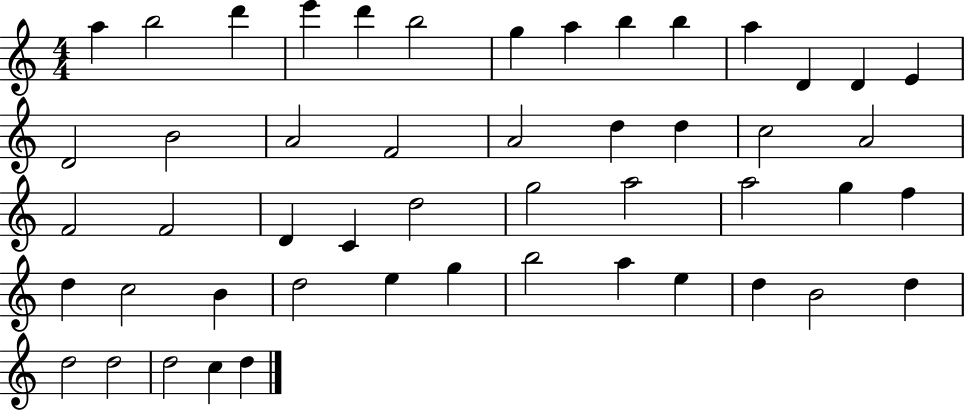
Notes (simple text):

A5/q B5/h D6/q E6/q D6/q B5/h G5/q A5/q B5/q B5/q A5/q D4/q D4/q E4/q D4/h B4/h A4/h F4/h A4/h D5/q D5/q C5/h A4/h F4/h F4/h D4/q C4/q D5/h G5/h A5/h A5/h G5/q F5/q D5/q C5/h B4/q D5/h E5/q G5/q B5/h A5/q E5/q D5/q B4/h D5/q D5/h D5/h D5/h C5/q D5/q